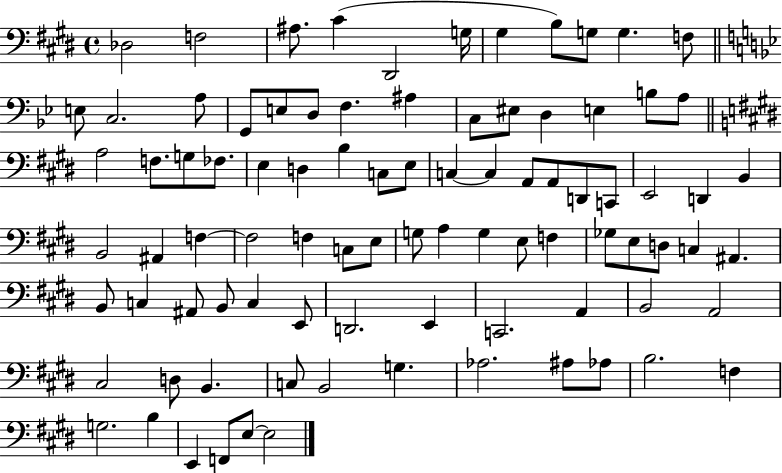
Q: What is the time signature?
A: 4/4